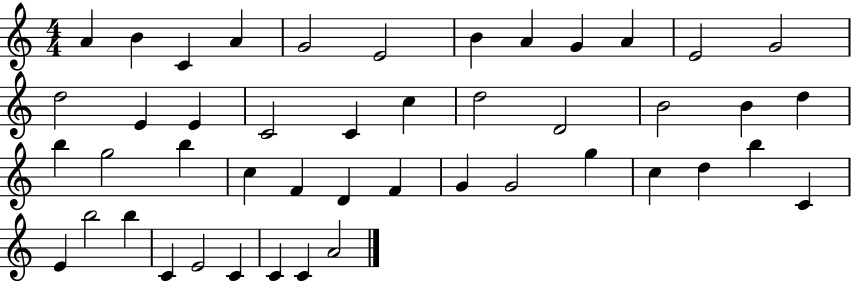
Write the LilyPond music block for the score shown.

{
  \clef treble
  \numericTimeSignature
  \time 4/4
  \key c \major
  a'4 b'4 c'4 a'4 | g'2 e'2 | b'4 a'4 g'4 a'4 | e'2 g'2 | \break d''2 e'4 e'4 | c'2 c'4 c''4 | d''2 d'2 | b'2 b'4 d''4 | \break b''4 g''2 b''4 | c''4 f'4 d'4 f'4 | g'4 g'2 g''4 | c''4 d''4 b''4 c'4 | \break e'4 b''2 b''4 | c'4 e'2 c'4 | c'4 c'4 a'2 | \bar "|."
}